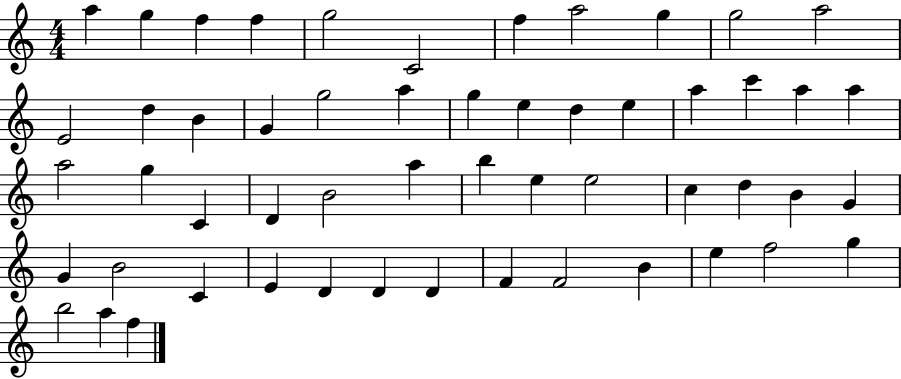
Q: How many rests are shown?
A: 0